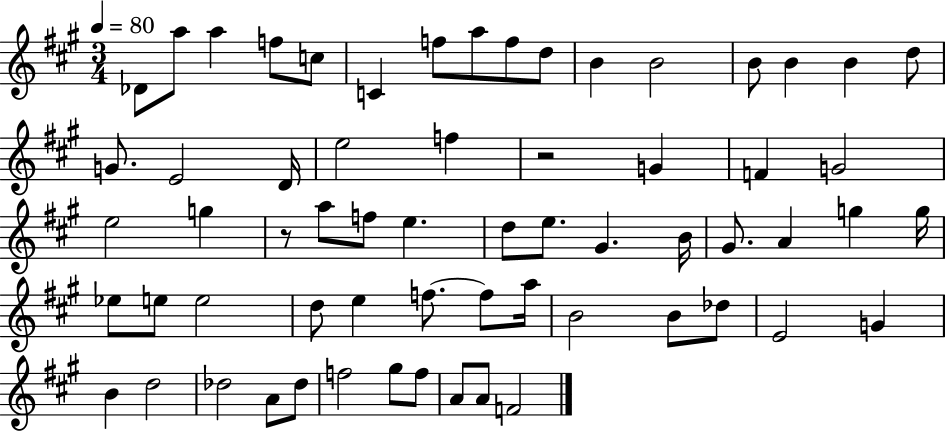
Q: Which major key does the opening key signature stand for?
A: A major